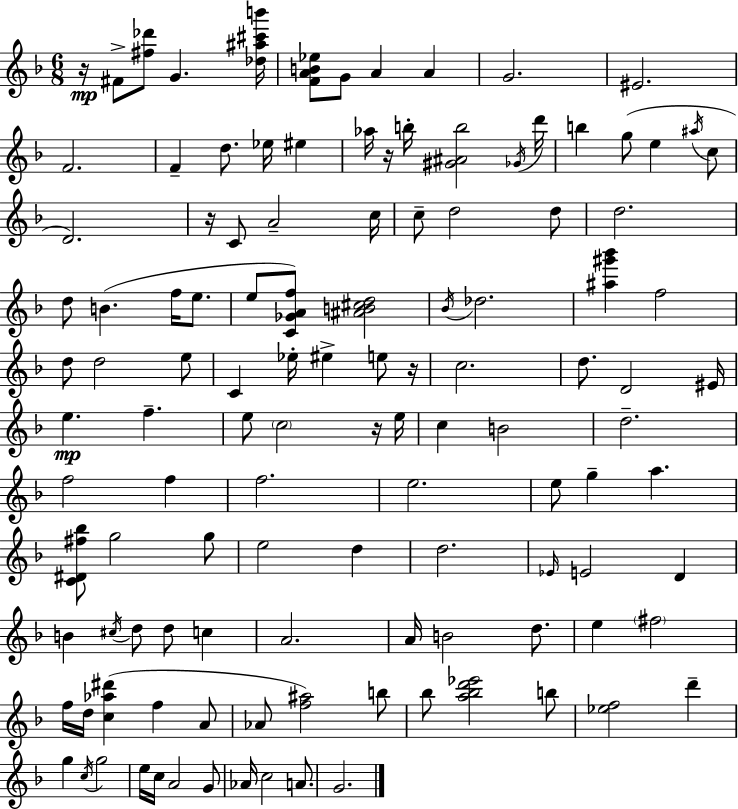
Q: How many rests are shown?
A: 5